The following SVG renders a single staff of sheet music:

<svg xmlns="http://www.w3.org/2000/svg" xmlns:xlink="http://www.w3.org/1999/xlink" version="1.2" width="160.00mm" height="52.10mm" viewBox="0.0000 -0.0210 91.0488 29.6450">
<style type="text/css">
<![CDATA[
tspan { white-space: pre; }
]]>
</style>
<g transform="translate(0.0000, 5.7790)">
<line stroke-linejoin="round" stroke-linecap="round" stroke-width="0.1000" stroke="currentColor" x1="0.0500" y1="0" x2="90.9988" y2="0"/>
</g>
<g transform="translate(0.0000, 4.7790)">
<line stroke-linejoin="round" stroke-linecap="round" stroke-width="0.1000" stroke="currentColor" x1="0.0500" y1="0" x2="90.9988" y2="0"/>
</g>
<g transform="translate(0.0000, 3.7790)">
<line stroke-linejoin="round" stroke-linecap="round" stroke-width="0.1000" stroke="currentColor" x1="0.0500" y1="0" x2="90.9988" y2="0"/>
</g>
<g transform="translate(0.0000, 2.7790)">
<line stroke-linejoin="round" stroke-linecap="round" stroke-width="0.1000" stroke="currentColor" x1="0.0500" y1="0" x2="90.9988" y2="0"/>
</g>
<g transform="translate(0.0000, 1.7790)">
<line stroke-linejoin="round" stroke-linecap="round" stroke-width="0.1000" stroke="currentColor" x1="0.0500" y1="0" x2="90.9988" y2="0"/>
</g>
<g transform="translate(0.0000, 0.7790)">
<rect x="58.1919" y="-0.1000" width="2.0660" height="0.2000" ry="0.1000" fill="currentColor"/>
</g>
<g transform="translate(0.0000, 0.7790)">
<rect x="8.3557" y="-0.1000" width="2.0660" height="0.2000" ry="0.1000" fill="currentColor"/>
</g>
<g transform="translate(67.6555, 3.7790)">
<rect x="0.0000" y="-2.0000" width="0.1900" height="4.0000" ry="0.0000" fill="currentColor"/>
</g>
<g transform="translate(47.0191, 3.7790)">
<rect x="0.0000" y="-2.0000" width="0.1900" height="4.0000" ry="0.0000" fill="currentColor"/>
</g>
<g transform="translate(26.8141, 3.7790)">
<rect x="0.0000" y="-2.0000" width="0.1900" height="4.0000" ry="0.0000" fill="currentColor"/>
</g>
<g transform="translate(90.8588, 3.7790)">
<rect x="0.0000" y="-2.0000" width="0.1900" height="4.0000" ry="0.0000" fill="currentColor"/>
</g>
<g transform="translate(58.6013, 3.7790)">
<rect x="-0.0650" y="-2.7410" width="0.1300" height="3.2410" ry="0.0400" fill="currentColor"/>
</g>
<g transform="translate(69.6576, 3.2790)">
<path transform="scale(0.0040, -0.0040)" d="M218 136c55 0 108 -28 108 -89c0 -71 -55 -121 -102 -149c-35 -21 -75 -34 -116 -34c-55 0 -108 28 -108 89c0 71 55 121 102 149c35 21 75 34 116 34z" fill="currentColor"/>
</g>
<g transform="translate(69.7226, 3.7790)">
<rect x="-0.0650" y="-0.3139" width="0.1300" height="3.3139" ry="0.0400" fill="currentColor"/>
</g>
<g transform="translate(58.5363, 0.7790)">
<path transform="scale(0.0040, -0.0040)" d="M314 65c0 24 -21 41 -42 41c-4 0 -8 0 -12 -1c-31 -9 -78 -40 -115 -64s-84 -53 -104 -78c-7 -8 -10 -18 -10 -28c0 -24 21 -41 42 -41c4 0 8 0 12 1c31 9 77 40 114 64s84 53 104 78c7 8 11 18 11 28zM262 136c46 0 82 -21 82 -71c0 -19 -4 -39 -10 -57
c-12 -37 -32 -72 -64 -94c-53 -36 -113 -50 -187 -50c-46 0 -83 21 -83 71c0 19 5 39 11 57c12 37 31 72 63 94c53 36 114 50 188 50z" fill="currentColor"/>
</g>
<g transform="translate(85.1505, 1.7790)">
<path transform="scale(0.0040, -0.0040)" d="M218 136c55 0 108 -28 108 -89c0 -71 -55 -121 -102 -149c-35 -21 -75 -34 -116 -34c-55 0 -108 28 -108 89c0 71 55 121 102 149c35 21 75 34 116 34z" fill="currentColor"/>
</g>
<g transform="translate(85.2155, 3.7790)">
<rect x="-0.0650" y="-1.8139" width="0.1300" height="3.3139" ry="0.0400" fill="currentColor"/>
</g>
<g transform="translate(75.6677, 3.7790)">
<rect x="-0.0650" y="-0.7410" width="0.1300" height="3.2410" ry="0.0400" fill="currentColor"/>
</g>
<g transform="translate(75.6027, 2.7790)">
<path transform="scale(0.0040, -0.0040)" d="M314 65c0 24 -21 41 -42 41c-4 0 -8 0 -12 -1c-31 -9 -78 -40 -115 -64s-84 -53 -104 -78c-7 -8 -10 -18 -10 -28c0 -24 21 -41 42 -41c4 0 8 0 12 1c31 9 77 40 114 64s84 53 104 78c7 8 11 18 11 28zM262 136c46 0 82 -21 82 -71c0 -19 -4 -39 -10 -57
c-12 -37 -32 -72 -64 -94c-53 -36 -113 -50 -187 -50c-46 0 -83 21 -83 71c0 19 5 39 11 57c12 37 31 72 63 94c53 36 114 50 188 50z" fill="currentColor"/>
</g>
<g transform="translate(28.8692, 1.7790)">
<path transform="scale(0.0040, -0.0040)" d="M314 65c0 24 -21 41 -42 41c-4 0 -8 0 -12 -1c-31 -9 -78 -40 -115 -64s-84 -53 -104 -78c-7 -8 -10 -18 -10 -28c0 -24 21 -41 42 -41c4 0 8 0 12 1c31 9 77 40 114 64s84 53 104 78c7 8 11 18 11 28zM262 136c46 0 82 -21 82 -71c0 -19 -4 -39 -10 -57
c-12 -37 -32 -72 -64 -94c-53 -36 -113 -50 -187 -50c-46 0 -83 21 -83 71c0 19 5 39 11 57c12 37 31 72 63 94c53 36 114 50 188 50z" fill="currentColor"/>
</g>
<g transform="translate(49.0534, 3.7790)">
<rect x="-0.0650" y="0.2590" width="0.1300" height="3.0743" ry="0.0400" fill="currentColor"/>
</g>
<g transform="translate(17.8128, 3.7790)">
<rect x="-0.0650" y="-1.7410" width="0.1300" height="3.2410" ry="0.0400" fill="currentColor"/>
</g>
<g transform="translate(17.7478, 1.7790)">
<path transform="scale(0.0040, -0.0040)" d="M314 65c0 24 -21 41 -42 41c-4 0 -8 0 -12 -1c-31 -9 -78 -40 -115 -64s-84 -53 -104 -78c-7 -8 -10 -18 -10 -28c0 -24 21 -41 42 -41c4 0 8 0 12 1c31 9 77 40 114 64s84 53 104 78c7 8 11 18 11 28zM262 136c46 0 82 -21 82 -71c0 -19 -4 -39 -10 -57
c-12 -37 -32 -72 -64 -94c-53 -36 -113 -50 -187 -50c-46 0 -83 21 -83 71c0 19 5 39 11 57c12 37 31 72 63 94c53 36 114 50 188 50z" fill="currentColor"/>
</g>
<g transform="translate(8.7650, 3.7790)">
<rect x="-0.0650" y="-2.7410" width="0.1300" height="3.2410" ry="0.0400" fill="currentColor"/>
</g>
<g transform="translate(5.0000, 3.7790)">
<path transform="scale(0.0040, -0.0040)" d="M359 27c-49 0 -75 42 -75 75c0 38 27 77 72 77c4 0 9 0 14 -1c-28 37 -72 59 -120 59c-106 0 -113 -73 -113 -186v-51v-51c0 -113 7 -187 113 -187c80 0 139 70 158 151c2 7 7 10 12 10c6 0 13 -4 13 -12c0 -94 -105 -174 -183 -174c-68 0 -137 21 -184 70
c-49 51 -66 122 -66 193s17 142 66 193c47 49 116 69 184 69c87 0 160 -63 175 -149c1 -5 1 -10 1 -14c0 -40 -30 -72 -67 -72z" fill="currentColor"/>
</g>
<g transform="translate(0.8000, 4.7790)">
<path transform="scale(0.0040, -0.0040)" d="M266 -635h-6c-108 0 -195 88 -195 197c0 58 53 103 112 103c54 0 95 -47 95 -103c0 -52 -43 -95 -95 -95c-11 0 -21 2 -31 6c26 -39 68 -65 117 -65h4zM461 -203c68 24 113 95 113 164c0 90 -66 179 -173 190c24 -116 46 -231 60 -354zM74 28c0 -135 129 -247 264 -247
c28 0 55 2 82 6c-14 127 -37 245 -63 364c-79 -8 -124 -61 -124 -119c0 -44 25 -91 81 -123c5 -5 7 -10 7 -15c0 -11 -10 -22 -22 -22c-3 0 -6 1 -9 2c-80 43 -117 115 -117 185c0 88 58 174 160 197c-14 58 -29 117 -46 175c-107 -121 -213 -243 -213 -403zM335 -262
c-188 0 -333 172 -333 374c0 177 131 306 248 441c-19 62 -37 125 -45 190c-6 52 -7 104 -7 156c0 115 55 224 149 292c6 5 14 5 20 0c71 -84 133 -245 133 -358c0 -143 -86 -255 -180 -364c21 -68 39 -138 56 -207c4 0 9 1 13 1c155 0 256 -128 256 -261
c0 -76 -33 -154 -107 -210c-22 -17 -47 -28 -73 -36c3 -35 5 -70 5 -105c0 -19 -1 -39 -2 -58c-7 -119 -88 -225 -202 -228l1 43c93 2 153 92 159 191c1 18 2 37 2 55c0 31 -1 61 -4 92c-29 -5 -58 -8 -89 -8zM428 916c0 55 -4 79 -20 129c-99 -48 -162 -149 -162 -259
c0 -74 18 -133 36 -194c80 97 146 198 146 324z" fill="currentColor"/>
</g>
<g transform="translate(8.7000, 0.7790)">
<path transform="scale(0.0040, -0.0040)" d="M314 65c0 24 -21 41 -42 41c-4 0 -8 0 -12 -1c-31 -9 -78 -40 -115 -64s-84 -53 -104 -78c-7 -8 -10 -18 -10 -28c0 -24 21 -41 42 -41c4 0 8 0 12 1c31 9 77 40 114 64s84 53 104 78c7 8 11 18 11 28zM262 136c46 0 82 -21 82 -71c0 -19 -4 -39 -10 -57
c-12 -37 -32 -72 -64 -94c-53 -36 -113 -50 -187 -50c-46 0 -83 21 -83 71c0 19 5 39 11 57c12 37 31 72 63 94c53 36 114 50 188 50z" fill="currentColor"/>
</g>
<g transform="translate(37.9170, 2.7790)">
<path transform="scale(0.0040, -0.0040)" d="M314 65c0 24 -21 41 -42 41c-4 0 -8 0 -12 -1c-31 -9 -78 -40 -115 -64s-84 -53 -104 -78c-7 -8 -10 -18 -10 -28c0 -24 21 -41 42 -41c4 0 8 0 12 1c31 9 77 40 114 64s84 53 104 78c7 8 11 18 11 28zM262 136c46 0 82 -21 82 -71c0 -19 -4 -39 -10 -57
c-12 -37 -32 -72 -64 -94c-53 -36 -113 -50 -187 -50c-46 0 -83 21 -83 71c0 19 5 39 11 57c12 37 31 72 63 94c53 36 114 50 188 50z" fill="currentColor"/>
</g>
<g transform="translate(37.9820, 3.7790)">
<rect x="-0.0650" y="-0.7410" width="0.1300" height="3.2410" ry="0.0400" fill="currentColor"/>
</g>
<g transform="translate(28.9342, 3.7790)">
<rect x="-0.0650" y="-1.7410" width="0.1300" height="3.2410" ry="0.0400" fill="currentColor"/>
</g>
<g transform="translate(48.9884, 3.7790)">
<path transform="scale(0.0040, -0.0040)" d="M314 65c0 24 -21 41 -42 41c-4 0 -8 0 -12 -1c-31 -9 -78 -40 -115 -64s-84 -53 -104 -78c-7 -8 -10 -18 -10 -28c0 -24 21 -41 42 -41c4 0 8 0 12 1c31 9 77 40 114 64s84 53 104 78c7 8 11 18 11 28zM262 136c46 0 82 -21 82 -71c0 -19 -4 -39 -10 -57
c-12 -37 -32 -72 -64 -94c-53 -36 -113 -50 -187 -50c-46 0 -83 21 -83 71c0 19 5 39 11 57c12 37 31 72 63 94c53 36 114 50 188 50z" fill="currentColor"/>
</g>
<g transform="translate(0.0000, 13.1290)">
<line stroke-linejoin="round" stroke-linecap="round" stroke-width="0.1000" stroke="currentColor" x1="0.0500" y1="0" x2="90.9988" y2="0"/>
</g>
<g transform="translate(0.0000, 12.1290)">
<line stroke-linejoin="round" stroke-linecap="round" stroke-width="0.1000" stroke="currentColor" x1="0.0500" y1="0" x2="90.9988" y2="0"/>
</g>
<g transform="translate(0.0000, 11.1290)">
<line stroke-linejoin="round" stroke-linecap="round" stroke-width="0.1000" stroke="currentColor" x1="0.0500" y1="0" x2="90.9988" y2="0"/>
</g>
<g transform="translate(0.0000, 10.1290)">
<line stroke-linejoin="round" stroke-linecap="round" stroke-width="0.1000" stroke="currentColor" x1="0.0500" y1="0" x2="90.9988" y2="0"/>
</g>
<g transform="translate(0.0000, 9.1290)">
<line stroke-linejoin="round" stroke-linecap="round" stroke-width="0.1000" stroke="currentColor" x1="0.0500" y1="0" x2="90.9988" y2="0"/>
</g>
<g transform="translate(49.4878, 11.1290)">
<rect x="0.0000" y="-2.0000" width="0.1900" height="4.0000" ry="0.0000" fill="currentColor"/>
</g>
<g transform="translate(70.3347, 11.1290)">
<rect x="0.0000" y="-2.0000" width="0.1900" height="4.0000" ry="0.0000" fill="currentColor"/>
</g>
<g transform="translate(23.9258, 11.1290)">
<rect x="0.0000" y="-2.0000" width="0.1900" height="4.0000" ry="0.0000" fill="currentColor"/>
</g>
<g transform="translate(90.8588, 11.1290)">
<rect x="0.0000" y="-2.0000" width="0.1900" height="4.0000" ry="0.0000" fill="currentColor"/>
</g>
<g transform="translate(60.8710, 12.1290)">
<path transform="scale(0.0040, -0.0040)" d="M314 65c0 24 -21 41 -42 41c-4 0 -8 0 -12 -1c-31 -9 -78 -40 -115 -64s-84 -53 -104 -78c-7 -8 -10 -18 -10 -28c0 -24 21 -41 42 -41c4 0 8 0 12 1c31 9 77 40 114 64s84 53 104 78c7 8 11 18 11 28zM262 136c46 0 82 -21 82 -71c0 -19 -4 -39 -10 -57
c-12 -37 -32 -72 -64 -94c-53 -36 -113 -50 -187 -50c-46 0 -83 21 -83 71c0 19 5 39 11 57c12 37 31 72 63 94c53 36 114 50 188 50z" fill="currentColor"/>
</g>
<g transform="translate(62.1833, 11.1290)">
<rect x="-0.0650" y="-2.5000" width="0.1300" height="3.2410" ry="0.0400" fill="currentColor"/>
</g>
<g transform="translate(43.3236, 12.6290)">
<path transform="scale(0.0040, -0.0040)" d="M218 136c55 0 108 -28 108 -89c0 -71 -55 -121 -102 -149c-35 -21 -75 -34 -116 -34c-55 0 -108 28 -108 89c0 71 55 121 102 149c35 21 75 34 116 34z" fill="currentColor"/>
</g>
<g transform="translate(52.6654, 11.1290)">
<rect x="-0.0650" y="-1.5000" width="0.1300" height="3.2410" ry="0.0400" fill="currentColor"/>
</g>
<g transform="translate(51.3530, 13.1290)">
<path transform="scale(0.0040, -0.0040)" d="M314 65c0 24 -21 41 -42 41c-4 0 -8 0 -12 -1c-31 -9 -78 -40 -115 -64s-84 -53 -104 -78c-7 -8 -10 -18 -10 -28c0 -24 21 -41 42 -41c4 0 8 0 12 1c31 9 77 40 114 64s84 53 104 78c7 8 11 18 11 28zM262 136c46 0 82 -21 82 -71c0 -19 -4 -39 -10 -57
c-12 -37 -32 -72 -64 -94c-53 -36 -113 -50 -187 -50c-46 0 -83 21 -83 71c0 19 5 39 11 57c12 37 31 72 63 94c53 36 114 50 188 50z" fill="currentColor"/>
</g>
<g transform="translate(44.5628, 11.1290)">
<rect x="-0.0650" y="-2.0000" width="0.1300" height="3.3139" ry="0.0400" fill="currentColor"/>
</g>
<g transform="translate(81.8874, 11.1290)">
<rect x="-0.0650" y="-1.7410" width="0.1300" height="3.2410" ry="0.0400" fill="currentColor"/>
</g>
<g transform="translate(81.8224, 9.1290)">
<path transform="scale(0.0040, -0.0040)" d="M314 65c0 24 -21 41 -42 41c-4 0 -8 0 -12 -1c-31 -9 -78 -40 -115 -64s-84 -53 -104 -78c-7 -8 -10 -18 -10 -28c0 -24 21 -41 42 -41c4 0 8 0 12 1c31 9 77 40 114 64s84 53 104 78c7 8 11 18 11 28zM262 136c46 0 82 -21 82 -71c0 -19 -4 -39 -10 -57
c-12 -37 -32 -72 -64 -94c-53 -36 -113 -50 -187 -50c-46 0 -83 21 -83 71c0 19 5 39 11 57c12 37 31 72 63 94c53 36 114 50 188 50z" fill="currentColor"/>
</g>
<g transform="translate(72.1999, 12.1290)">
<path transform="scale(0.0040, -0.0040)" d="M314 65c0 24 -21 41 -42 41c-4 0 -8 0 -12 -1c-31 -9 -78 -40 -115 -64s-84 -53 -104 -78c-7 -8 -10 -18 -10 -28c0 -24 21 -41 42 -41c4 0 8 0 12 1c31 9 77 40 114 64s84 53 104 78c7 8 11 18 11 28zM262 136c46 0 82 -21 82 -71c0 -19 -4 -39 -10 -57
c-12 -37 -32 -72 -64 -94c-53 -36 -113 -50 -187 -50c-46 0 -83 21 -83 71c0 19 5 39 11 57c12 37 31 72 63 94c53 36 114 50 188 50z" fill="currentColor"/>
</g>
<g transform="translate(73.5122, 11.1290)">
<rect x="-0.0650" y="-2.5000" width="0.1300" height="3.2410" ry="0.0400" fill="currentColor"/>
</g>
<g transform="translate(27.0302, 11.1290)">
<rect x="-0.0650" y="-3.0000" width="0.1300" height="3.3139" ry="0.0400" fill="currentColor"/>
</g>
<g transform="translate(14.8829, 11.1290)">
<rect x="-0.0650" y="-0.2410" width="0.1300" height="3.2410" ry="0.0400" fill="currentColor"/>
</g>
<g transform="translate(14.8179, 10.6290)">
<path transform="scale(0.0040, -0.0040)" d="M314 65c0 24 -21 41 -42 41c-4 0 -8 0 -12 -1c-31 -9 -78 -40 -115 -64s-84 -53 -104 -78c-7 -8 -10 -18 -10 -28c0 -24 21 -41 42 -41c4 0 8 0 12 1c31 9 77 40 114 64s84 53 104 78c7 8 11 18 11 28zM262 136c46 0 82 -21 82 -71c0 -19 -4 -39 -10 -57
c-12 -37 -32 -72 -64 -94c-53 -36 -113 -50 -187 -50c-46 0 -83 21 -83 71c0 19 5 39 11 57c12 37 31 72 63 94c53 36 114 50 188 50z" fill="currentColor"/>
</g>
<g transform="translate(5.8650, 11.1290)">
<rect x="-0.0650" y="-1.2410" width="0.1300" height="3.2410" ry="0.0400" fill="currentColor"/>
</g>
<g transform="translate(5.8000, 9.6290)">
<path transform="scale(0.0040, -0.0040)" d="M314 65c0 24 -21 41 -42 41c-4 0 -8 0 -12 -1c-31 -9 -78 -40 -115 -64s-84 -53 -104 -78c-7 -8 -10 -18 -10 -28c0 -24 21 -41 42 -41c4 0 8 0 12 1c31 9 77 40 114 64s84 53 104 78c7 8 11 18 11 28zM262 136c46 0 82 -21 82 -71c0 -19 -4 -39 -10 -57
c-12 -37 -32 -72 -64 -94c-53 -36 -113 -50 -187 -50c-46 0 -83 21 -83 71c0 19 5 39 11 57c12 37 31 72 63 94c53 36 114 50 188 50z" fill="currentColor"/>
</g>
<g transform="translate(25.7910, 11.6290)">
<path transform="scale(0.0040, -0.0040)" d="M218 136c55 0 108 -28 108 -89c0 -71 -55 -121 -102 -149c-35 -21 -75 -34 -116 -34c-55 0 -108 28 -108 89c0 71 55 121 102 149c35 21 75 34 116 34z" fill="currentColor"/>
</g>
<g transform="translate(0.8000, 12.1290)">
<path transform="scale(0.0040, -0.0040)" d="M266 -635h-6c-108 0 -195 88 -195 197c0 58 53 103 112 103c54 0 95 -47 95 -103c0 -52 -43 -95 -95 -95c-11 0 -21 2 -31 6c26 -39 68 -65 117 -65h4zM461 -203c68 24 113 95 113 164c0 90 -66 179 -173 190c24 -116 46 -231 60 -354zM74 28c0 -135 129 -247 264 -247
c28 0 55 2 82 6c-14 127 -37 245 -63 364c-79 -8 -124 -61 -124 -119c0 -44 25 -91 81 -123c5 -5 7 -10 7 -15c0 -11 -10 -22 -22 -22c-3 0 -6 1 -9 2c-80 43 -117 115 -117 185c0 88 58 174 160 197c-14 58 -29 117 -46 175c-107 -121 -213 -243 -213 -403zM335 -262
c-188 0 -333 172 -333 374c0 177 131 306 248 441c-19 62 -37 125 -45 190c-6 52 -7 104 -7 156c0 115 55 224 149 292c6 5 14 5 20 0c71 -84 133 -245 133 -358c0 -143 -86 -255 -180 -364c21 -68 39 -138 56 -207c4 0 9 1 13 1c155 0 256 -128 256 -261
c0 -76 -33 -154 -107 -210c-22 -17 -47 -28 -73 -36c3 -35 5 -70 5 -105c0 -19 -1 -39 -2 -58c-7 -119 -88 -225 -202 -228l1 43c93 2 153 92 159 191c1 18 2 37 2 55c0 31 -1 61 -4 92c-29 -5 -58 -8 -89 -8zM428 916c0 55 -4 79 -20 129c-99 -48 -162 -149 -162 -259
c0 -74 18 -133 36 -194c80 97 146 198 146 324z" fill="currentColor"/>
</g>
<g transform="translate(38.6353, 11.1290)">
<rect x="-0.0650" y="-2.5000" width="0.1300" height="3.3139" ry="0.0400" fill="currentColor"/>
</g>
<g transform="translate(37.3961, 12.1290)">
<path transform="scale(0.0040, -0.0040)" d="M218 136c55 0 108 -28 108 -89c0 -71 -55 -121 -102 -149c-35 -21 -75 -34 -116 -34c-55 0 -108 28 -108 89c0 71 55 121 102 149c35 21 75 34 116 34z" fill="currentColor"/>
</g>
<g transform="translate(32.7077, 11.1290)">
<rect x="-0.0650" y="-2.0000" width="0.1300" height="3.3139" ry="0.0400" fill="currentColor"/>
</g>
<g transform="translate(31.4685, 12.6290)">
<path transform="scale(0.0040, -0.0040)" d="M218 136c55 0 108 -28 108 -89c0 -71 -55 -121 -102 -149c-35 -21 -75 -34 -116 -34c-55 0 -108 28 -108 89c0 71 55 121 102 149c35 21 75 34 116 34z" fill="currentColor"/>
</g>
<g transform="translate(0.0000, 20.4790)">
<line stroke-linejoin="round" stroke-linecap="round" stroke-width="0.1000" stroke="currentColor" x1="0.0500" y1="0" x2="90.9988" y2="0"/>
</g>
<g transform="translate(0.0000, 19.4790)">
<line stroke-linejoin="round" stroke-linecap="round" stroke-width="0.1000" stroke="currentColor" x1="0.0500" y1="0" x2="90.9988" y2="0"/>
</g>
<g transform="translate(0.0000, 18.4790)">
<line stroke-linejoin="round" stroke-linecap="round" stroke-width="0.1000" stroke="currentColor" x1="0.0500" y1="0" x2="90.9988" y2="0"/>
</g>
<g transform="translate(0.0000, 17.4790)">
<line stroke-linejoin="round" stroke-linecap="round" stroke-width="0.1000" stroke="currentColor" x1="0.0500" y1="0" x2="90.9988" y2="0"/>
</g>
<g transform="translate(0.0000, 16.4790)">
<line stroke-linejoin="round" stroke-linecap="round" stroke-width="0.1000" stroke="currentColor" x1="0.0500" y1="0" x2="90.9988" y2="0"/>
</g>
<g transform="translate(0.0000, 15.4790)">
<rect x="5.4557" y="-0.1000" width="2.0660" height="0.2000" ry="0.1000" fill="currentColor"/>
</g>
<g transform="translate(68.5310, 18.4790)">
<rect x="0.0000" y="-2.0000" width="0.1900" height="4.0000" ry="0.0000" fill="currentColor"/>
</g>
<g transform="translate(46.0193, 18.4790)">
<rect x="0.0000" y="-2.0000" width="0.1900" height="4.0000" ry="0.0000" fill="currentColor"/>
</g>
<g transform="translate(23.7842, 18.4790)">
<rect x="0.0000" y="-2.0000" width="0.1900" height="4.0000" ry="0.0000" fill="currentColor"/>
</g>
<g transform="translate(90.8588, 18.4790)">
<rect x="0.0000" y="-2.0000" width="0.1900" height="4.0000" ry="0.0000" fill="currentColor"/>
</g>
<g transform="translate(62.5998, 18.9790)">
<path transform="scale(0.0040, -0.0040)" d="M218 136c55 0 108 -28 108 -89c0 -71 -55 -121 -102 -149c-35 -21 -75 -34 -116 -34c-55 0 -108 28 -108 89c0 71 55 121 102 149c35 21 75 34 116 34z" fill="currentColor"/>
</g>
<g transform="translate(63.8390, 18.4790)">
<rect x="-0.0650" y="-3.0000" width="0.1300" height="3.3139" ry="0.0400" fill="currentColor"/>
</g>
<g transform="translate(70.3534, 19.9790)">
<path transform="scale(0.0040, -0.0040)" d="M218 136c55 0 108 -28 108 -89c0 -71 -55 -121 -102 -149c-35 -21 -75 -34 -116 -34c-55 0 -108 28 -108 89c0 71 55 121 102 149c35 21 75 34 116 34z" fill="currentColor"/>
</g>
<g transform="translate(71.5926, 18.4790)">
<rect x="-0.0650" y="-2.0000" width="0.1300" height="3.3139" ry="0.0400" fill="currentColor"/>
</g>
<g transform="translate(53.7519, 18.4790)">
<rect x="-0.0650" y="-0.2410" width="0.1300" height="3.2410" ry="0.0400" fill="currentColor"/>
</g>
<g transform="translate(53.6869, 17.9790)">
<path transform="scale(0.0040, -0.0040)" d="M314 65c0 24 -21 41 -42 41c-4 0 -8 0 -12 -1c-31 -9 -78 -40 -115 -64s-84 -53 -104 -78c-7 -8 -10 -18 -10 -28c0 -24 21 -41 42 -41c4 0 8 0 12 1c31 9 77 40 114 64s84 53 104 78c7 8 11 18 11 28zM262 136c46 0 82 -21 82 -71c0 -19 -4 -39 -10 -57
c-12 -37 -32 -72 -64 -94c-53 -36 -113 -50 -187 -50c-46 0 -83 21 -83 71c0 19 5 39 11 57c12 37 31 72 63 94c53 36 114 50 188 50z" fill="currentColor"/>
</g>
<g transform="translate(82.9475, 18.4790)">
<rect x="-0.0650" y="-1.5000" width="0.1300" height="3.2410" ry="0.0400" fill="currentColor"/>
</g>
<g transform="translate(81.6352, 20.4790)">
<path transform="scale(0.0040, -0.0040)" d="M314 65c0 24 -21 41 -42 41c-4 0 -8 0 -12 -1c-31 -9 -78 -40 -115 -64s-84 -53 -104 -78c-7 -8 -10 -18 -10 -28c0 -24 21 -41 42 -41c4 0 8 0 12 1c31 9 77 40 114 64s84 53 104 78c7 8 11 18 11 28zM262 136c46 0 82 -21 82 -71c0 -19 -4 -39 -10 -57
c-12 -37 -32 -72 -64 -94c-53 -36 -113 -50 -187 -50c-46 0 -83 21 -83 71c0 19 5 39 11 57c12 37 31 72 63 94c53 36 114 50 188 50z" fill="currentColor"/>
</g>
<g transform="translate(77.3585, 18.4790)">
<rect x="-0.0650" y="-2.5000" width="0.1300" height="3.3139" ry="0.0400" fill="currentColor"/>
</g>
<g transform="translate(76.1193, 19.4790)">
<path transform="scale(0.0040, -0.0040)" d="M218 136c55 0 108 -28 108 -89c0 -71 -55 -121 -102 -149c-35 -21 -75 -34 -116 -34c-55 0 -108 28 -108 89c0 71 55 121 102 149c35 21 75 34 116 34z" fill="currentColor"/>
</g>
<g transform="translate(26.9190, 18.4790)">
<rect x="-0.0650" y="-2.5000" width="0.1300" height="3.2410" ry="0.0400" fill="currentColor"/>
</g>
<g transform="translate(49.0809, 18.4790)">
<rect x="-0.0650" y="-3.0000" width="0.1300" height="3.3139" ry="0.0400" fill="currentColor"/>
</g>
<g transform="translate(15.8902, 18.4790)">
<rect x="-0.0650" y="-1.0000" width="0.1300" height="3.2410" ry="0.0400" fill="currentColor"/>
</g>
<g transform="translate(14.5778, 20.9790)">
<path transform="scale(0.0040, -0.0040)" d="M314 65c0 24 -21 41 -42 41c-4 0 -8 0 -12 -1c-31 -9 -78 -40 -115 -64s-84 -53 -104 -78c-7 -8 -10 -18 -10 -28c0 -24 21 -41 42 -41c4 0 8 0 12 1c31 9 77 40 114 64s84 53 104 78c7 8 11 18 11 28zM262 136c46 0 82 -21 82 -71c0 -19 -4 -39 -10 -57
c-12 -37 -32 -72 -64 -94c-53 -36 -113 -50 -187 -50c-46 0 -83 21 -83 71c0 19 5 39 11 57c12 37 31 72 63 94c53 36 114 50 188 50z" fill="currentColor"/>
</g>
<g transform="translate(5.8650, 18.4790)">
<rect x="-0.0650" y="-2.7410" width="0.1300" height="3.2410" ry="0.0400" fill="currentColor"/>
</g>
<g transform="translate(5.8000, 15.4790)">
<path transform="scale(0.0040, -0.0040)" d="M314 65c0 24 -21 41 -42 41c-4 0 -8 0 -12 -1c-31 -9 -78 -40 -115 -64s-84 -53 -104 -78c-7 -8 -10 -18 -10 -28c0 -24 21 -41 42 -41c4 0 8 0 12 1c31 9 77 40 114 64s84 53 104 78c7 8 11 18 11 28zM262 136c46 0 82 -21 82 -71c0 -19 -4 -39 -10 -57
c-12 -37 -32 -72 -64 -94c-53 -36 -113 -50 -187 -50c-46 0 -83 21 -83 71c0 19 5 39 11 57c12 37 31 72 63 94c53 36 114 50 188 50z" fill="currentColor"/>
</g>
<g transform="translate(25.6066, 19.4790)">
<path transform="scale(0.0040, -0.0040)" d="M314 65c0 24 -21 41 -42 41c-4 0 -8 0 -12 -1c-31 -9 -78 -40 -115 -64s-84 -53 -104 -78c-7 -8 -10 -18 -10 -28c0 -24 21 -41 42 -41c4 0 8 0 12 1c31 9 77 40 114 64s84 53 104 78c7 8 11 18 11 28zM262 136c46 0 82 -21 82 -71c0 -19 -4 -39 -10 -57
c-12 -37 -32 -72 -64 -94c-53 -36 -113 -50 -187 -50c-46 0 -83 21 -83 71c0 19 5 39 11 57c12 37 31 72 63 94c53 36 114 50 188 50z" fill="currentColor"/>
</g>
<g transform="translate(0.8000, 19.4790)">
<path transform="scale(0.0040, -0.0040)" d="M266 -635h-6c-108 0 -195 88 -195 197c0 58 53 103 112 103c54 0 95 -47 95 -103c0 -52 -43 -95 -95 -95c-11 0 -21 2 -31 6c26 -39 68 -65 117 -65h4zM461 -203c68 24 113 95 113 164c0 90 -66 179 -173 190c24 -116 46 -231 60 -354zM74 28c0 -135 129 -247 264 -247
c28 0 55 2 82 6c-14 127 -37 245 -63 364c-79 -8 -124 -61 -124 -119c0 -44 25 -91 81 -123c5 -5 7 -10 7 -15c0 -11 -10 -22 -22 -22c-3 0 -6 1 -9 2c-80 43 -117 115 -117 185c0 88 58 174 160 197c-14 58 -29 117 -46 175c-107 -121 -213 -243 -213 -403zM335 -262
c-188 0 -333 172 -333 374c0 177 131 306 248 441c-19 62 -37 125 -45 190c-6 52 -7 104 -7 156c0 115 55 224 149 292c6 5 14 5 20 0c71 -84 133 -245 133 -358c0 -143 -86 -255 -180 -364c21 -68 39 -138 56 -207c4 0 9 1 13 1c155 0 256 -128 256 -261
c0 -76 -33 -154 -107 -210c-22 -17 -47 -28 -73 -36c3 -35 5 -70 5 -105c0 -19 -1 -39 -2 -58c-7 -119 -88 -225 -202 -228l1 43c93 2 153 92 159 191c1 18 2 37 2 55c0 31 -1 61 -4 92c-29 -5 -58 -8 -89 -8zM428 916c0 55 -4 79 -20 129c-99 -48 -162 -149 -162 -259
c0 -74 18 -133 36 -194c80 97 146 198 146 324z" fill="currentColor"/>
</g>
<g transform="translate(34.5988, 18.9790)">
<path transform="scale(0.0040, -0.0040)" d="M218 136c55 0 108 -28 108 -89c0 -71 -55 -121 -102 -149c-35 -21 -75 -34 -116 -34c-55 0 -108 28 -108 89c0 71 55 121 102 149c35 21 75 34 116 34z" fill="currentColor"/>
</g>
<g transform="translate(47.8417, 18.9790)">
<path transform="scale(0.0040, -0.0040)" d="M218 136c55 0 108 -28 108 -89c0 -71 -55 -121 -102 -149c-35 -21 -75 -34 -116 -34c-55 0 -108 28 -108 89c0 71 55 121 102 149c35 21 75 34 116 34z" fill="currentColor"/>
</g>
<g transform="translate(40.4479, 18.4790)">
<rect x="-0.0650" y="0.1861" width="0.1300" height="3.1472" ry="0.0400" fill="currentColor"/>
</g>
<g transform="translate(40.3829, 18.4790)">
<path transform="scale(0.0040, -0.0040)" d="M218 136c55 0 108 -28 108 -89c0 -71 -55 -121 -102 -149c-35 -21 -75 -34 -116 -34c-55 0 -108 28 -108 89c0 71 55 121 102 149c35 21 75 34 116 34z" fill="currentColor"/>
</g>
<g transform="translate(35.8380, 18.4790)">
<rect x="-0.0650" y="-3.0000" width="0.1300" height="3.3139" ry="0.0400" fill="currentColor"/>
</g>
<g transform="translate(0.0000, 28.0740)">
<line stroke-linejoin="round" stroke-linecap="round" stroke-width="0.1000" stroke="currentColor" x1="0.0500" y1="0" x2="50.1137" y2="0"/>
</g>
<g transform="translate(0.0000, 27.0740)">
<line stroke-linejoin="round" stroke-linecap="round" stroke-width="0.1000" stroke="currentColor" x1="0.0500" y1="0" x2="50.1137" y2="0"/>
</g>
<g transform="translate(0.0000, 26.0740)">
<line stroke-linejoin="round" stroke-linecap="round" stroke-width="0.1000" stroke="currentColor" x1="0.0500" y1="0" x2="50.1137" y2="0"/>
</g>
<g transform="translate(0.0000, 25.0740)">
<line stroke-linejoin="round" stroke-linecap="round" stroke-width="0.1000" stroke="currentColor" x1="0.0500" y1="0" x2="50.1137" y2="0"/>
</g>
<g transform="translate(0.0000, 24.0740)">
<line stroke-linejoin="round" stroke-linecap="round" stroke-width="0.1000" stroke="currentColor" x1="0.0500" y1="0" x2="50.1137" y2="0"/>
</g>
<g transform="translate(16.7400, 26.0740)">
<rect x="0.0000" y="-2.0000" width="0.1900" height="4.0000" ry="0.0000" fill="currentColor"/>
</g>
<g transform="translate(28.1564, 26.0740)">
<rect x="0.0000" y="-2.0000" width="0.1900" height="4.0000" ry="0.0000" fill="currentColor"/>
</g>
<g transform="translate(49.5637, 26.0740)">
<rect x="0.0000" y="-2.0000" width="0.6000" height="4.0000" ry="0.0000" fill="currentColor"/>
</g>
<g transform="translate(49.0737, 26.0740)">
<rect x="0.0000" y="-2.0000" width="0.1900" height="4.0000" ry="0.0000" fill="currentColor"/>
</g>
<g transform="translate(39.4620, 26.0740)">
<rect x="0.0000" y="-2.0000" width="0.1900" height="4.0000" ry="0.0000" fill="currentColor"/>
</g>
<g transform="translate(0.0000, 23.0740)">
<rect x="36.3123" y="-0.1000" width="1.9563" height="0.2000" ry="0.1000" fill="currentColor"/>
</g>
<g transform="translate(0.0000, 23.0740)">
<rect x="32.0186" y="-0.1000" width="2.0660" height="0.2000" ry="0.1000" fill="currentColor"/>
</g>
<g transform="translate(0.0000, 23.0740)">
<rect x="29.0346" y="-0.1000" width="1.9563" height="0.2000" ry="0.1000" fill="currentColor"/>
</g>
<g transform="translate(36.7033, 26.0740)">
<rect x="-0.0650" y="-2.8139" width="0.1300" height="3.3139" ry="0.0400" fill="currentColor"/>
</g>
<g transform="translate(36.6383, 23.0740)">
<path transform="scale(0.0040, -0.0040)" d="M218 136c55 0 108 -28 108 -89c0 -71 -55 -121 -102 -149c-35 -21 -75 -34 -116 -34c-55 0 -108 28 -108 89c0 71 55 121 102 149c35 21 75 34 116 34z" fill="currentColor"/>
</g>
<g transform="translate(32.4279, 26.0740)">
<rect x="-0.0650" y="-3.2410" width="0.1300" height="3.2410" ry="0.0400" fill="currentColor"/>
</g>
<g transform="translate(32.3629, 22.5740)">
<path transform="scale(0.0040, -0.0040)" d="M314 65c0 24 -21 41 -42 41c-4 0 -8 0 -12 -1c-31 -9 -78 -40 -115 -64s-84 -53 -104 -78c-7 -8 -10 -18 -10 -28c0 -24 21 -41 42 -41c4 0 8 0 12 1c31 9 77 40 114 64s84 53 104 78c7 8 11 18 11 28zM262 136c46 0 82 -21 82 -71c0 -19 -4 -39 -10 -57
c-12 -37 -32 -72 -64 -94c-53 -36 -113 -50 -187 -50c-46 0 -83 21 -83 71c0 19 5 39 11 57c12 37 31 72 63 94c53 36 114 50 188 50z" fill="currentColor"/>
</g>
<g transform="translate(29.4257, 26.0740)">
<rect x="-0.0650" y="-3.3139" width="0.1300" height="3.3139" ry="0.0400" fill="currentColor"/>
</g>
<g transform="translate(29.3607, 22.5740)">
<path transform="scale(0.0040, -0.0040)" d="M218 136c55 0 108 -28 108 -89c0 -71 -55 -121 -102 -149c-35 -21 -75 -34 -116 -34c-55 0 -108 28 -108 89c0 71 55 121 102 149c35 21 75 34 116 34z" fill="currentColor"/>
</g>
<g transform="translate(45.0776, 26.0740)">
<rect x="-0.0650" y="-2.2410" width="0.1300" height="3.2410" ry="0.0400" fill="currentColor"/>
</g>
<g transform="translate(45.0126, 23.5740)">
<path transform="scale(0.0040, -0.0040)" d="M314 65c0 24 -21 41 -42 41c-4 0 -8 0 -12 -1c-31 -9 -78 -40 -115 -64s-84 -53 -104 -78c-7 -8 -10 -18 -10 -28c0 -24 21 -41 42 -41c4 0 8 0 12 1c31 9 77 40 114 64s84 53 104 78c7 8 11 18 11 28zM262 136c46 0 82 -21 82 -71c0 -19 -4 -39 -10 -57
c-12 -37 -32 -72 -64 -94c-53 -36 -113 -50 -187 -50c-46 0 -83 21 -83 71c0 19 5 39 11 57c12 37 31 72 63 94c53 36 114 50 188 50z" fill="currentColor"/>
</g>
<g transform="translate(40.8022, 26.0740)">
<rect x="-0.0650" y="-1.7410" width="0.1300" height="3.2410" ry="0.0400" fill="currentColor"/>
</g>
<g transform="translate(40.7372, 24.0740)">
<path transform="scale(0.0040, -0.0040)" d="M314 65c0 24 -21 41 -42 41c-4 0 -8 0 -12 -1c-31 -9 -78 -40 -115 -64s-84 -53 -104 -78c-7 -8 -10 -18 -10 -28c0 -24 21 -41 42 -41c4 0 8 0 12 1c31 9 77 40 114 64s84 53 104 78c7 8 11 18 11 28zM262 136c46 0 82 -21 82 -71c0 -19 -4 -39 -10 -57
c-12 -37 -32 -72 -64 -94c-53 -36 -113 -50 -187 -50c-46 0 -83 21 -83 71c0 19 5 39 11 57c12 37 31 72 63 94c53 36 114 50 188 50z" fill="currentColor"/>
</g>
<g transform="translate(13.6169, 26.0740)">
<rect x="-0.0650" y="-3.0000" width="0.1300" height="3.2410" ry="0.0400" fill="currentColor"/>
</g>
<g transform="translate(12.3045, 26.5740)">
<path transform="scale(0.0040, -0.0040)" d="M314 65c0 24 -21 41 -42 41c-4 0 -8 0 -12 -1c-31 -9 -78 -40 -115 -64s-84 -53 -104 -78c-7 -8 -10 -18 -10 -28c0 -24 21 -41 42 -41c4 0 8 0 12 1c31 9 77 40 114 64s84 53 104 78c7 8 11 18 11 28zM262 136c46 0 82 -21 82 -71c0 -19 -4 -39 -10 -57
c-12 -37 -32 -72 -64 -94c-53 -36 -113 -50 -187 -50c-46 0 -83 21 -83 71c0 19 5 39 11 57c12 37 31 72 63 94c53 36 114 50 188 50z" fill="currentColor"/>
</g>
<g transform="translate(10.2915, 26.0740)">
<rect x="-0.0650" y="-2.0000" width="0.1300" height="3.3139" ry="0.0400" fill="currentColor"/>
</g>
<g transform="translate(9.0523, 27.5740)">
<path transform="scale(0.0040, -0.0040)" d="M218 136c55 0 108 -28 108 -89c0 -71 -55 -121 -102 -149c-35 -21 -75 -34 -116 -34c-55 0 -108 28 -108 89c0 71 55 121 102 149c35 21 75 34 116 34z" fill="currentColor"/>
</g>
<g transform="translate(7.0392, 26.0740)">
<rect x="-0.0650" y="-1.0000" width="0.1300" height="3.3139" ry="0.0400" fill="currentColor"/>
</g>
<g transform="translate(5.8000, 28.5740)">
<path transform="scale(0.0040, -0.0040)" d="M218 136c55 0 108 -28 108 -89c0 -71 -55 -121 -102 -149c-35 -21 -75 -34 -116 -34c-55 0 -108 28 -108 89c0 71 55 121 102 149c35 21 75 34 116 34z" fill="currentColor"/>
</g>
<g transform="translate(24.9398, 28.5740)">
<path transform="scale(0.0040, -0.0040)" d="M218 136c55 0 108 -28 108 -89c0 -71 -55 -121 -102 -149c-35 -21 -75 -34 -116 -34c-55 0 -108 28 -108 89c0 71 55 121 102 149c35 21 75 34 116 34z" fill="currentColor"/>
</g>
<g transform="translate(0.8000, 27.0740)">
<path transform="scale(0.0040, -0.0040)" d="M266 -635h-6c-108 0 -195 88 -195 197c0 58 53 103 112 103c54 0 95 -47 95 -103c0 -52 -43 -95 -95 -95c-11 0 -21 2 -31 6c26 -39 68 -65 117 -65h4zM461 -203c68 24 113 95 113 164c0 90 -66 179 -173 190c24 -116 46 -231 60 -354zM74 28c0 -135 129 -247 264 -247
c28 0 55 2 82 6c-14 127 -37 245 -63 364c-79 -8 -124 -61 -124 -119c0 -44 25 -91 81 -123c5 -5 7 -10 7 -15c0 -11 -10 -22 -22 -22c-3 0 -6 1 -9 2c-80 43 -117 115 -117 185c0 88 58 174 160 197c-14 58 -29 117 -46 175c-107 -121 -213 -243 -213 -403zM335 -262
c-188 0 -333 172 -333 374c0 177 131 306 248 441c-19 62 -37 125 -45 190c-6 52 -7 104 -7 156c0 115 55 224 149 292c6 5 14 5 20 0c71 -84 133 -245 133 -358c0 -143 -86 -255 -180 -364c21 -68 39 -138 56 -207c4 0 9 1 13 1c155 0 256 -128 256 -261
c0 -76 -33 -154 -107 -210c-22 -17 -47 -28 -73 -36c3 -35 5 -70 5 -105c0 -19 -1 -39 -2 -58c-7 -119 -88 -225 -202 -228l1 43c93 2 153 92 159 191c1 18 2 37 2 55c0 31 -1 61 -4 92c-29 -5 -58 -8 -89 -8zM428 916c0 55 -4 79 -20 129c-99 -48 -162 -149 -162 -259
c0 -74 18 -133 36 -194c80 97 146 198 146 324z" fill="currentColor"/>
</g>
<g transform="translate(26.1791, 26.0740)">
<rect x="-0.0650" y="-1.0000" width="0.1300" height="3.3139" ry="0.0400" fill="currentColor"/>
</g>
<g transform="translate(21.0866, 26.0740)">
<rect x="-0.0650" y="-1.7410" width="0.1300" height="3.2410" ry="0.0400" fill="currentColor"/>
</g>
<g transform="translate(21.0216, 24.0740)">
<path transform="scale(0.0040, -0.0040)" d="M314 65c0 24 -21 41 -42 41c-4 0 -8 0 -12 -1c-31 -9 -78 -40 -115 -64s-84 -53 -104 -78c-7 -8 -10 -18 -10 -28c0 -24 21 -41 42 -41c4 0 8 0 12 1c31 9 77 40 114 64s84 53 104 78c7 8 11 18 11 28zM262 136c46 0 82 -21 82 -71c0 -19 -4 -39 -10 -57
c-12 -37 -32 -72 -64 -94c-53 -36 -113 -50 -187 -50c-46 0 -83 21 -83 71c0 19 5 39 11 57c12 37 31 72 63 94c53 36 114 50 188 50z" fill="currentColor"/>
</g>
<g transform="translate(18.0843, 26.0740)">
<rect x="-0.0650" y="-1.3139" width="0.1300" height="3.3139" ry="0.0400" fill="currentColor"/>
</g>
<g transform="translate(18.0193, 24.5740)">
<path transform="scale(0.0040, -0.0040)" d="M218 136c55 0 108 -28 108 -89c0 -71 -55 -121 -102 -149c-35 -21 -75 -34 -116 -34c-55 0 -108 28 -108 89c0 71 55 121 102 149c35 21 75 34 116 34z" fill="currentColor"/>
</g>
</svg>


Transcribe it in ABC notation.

X:1
T:
M:C
L:1/8
K:C
a4 f4 | f4 d4 | B4 a4 | c2 d4 f2 |
e4 c4 | A2 F2 G2 F2 | E4 G4 | G4 f4 |
a4 D4 | G4 A2 B2 | A2 c4 A2 | F2 G2 E4 |
D2 F2 A4 | e2 f4 D2 | b2 b4 a2 | f4 g4 |]